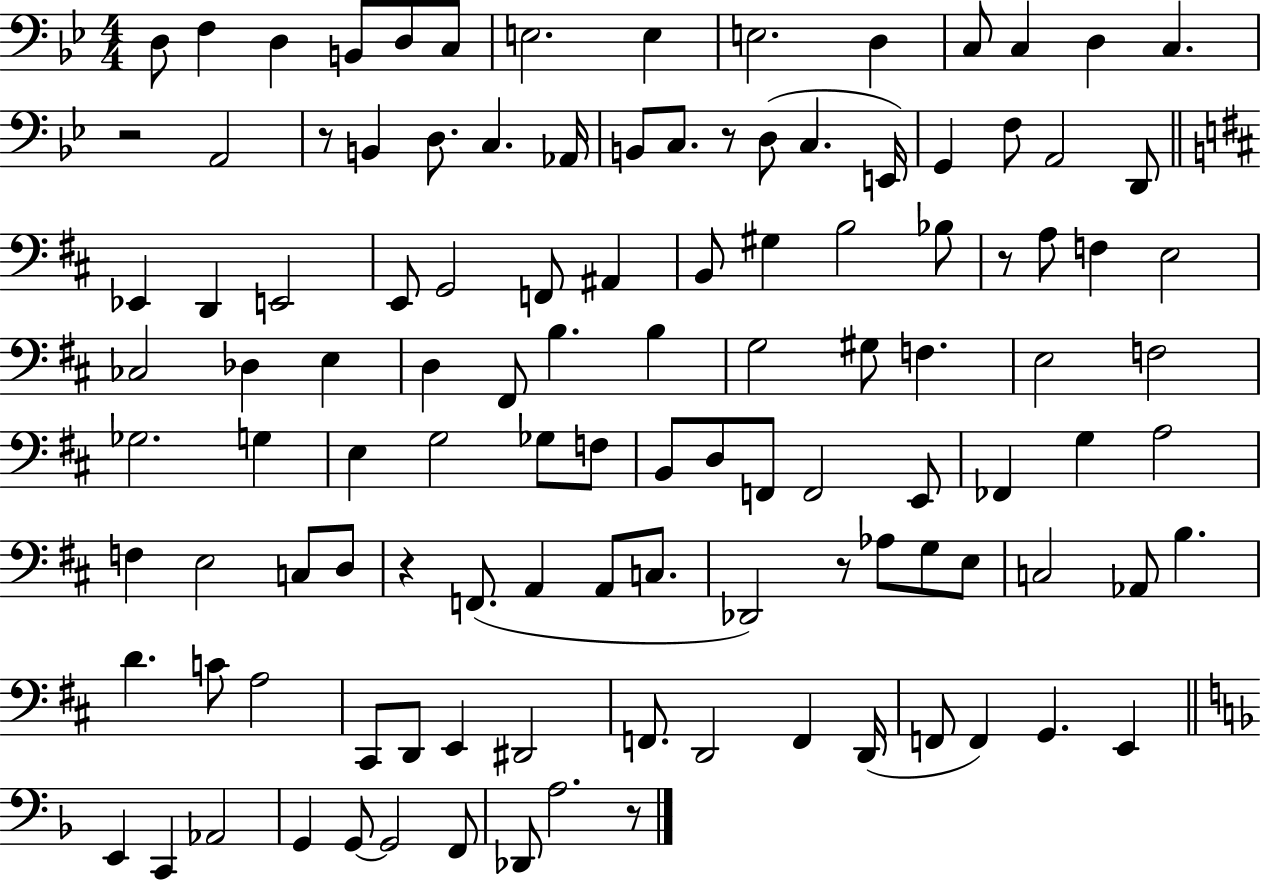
D3/e F3/q D3/q B2/e D3/e C3/e E3/h. E3/q E3/h. D3/q C3/e C3/q D3/q C3/q. R/h A2/h R/e B2/q D3/e. C3/q. Ab2/s B2/e C3/e. R/e D3/e C3/q. E2/s G2/q F3/e A2/h D2/e Eb2/q D2/q E2/h E2/e G2/h F2/e A#2/q B2/e G#3/q B3/h Bb3/e R/e A3/e F3/q E3/h Cb3/h Db3/q E3/q D3/q F#2/e B3/q. B3/q G3/h G#3/e F3/q. E3/h F3/h Gb3/h. G3/q E3/q G3/h Gb3/e F3/e B2/e D3/e F2/e F2/h E2/e Fb2/q G3/q A3/h F3/q E3/h C3/e D3/e R/q F2/e. A2/q A2/e C3/e. Db2/h R/e Ab3/e G3/e E3/e C3/h Ab2/e B3/q. D4/q. C4/e A3/h C#2/e D2/e E2/q D#2/h F2/e. D2/h F2/q D2/s F2/e F2/q G2/q. E2/q E2/q C2/q Ab2/h G2/q G2/e G2/h F2/e Db2/e A3/h. R/e